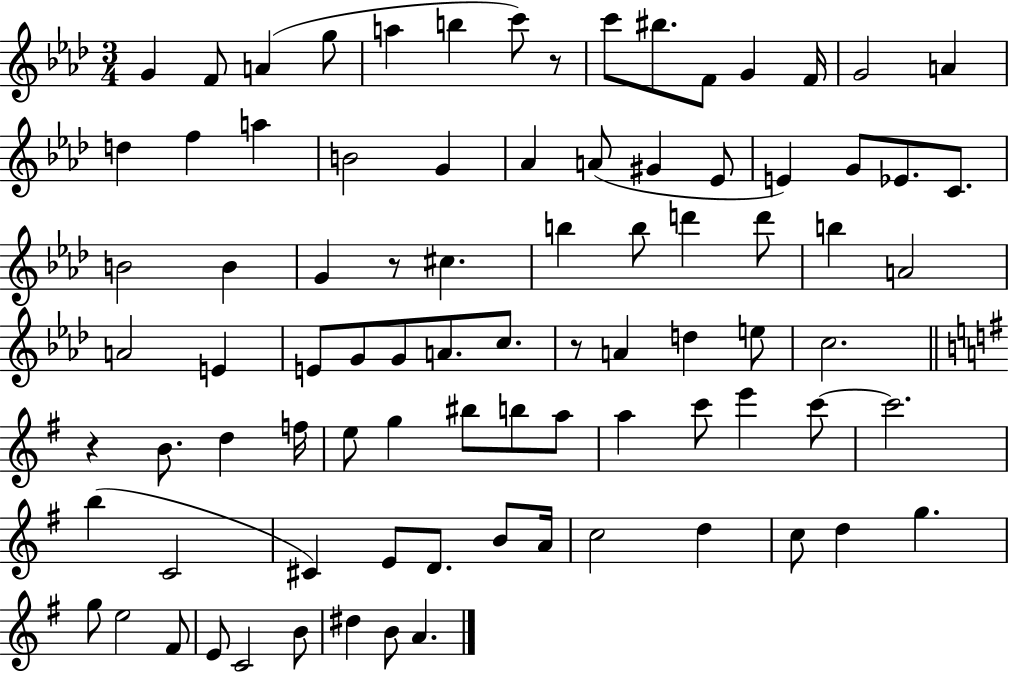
{
  \clef treble
  \numericTimeSignature
  \time 3/4
  \key aes \major
  g'4 f'8 a'4( g''8 | a''4 b''4 c'''8) r8 | c'''8 bis''8. f'8 g'4 f'16 | g'2 a'4 | \break d''4 f''4 a''4 | b'2 g'4 | aes'4 a'8( gis'4 ees'8 | e'4) g'8 ees'8. c'8. | \break b'2 b'4 | g'4 r8 cis''4. | b''4 b''8 d'''4 d'''8 | b''4 a'2 | \break a'2 e'4 | e'8 g'8 g'8 a'8. c''8. | r8 a'4 d''4 e''8 | c''2. | \break \bar "||" \break \key e \minor r4 b'8. d''4 f''16 | e''8 g''4 bis''8 b''8 a''8 | a''4 c'''8 e'''4 c'''8~ | c'''2. | \break b''4( c'2 | cis'4) e'8 d'8. b'8 a'16 | c''2 d''4 | c''8 d''4 g''4. | \break g''8 e''2 fis'8 | e'8 c'2 b'8 | dis''4 b'8 a'4. | \bar "|."
}